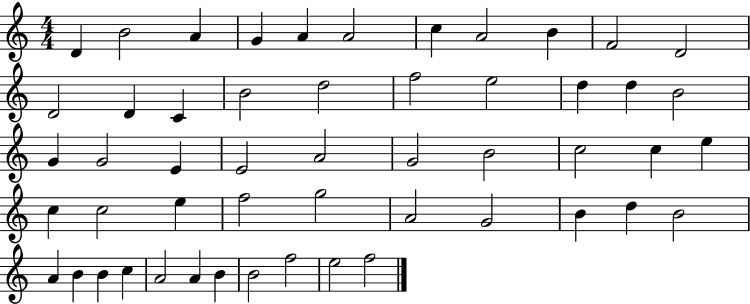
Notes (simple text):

D4/q B4/h A4/q G4/q A4/q A4/h C5/q A4/h B4/q F4/h D4/h D4/h D4/q C4/q B4/h D5/h F5/h E5/h D5/q D5/q B4/h G4/q G4/h E4/q E4/h A4/h G4/h B4/h C5/h C5/q E5/q C5/q C5/h E5/q F5/h G5/h A4/h G4/h B4/q D5/q B4/h A4/q B4/q B4/q C5/q A4/h A4/q B4/q B4/h F5/h E5/h F5/h